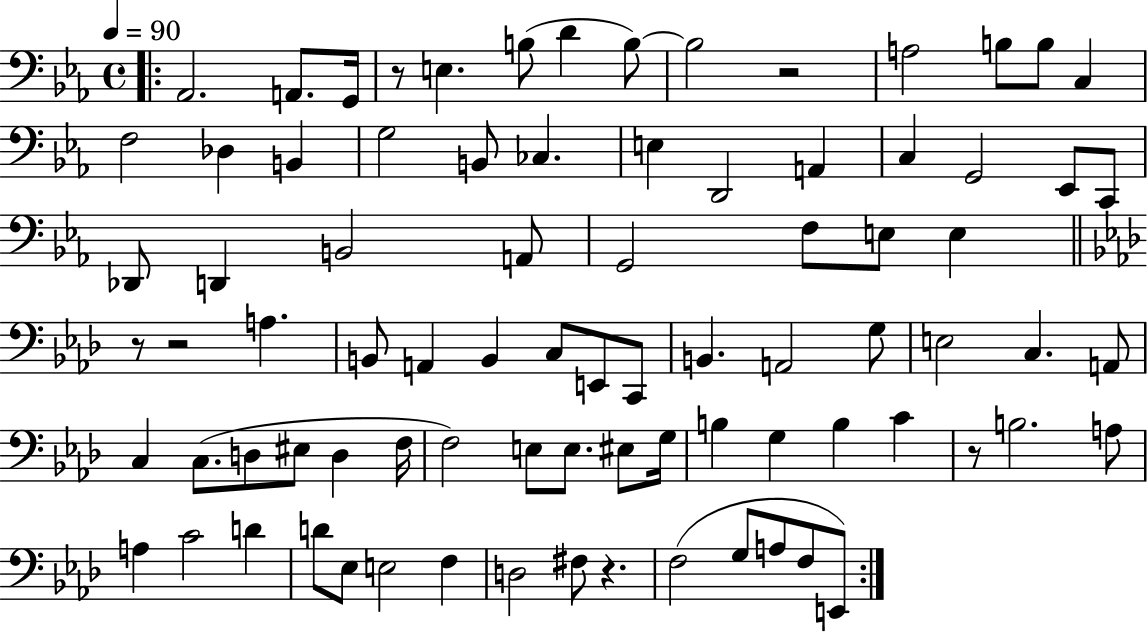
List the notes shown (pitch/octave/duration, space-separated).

Ab2/h. A2/e. G2/s R/e E3/q. B3/e D4/q B3/e B3/h R/h A3/h B3/e B3/e C3/q F3/h Db3/q B2/q G3/h B2/e Cb3/q. E3/q D2/h A2/q C3/q G2/h Eb2/e C2/e Db2/e D2/q B2/h A2/e G2/h F3/e E3/e E3/q R/e R/h A3/q. B2/e A2/q B2/q C3/e E2/e C2/e B2/q. A2/h G3/e E3/h C3/q. A2/e C3/q C3/e. D3/e E#3/e D3/q F3/s F3/h E3/e E3/e. E#3/e G3/s B3/q G3/q B3/q C4/q R/e B3/h. A3/e A3/q C4/h D4/q D4/e Eb3/e E3/h F3/q D3/h F#3/e R/q. F3/h G3/e A3/e F3/e E2/e